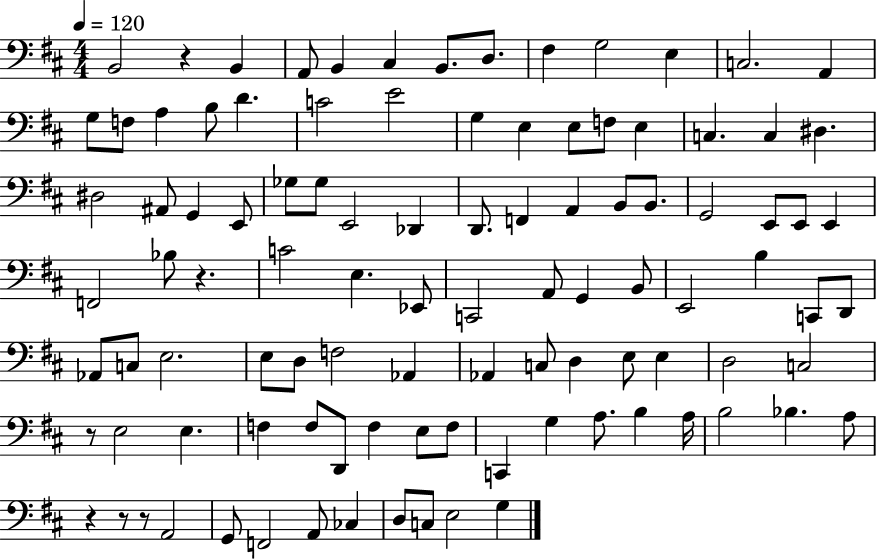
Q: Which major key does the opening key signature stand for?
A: D major